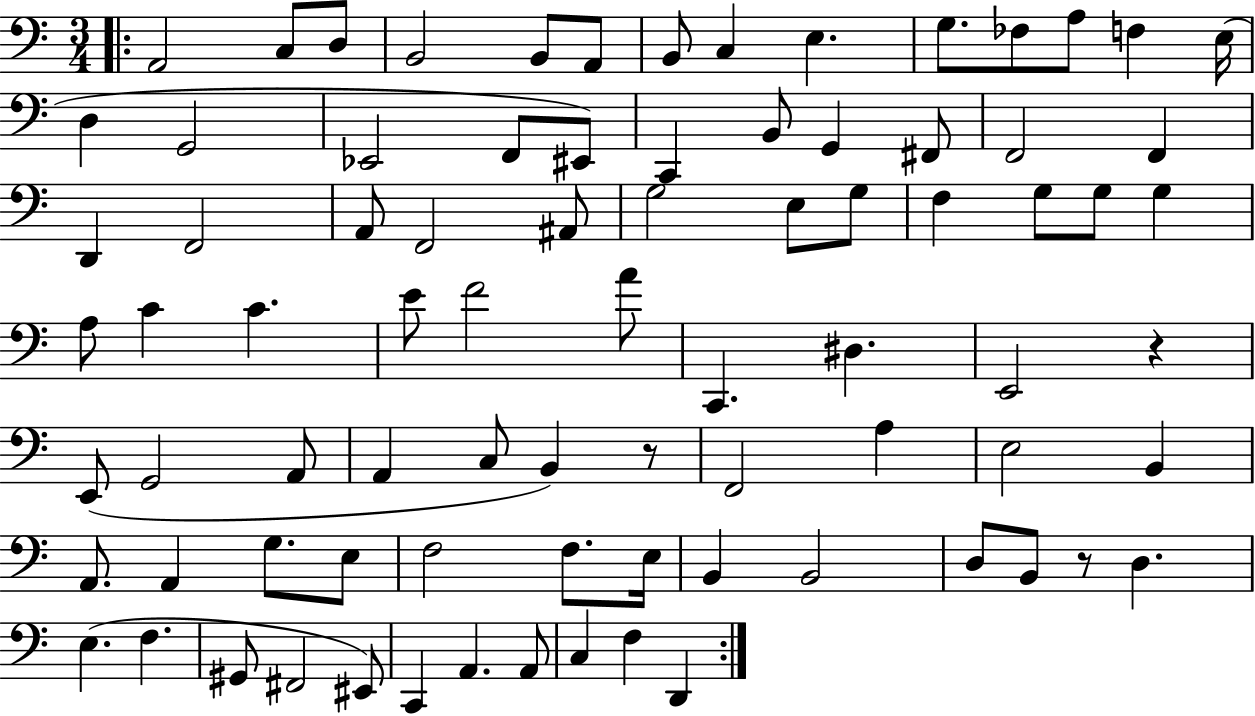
A2/h C3/e D3/e B2/h B2/e A2/e B2/e C3/q E3/q. G3/e. Fb3/e A3/e F3/q E3/s D3/q G2/h Eb2/h F2/e E#2/e C2/q B2/e G2/q F#2/e F2/h F2/q D2/q F2/h A2/e F2/h A#2/e G3/h E3/e G3/e F3/q G3/e G3/e G3/q A3/e C4/q C4/q. E4/e F4/h A4/e C2/q. D#3/q. E2/h R/q E2/e G2/h A2/e A2/q C3/e B2/q R/e F2/h A3/q E3/h B2/q A2/e. A2/q G3/e. E3/e F3/h F3/e. E3/s B2/q B2/h D3/e B2/e R/e D3/q. E3/q. F3/q. G#2/e F#2/h E#2/e C2/q A2/q. A2/e C3/q F3/q D2/q